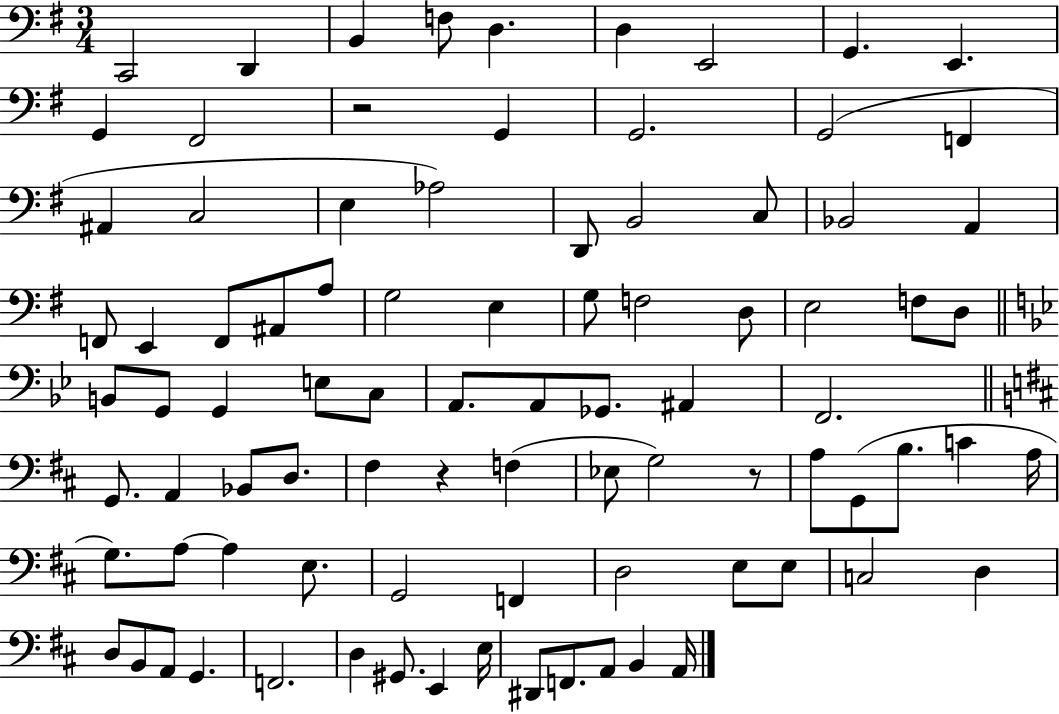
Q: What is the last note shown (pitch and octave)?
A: A2